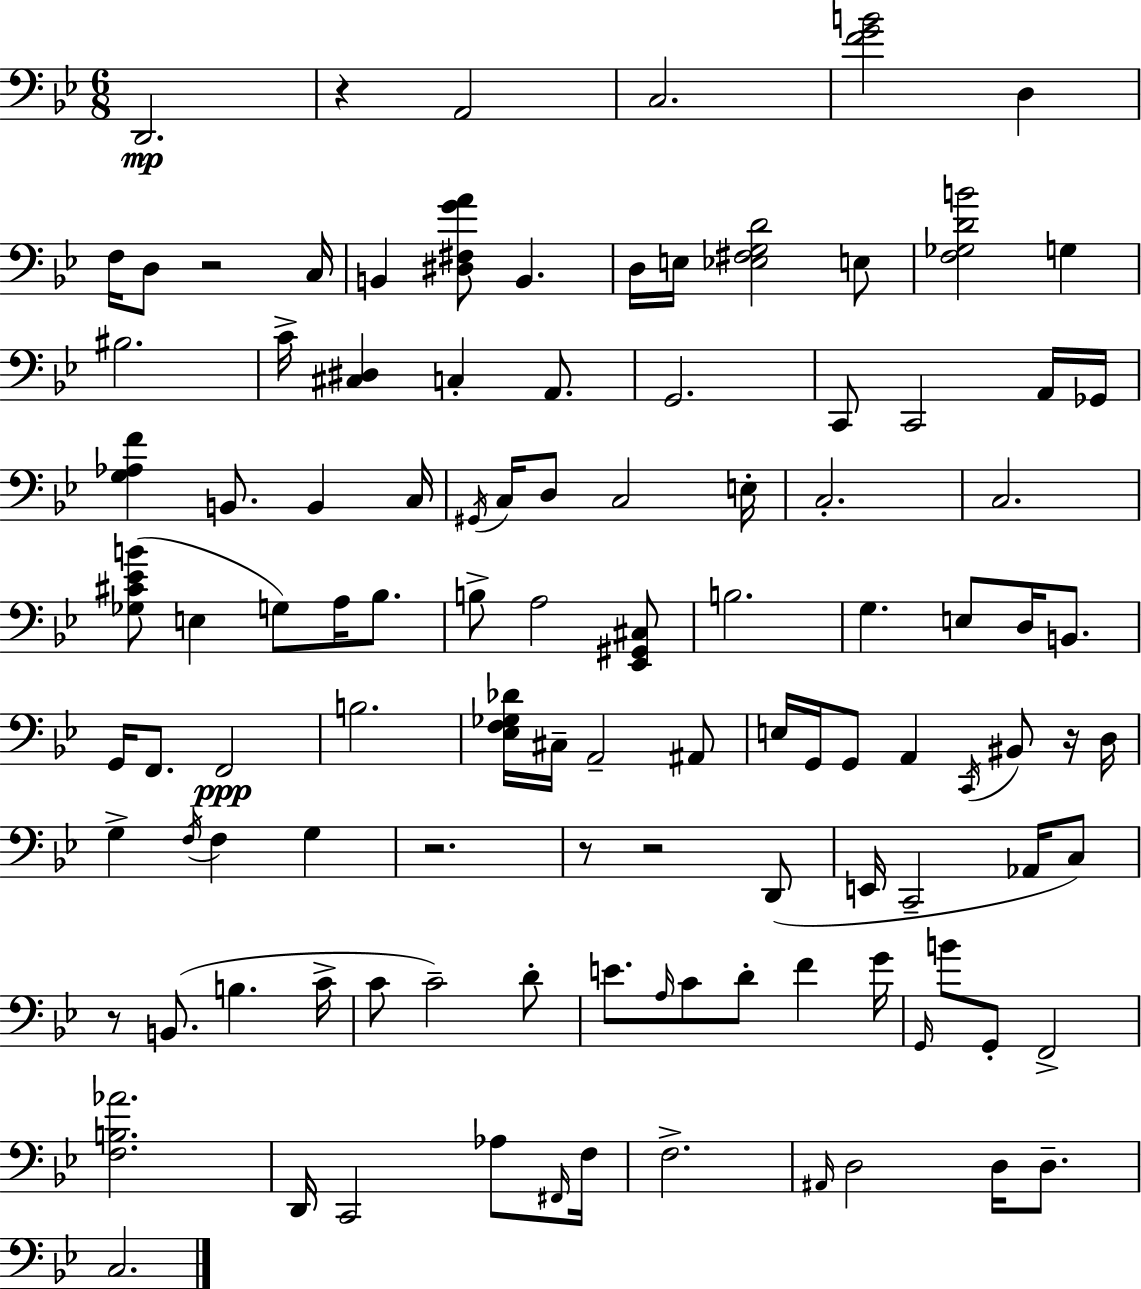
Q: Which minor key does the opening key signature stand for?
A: G minor